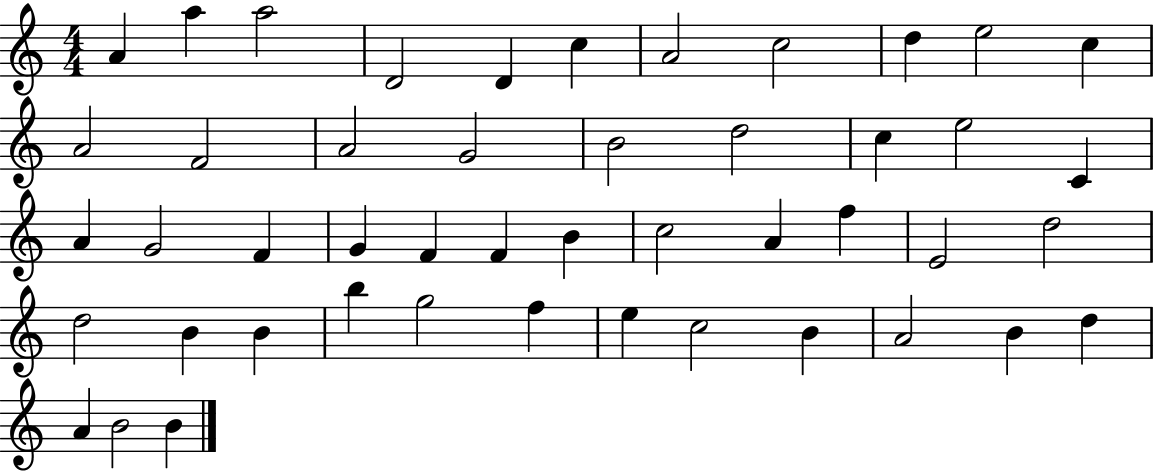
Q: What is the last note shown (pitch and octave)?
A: B4